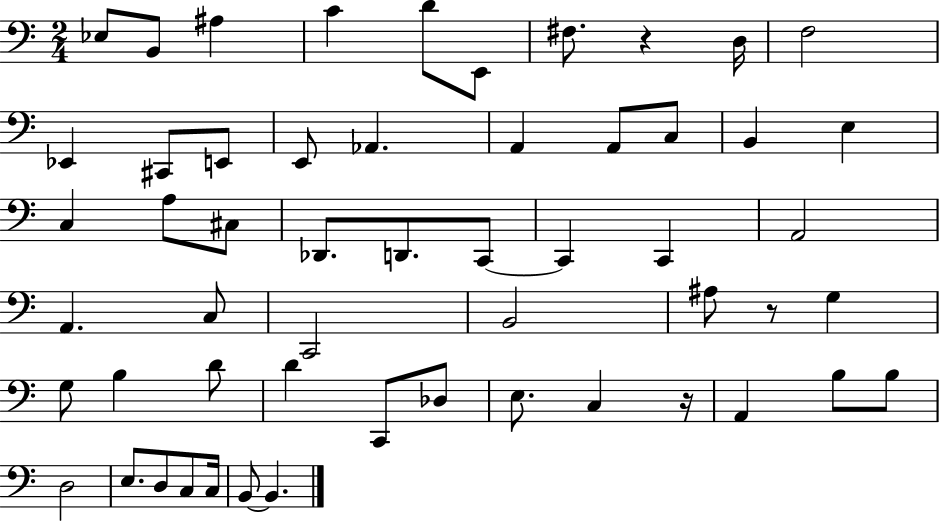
X:1
T:
M:2/4
L:1/8
K:C clef=bass
_E, B,, ^A,2 | C2 D E,, | ^F,3/2 z2 D,/2 | F,4 |
_E,,2 ^C,, =E,, | E,, _A,,3 | A,,2 A,, C, | B,,2 E,2 |
C,2 A, ^C, | _D,,3/2 =D,,3/2 C,,- | C,,2 C,,2 | A,,4 |
A,,3 C, | C,,4 | B,,4 | ^A, z G,2 |
G, B,2 D | D2 C,, _D, | E,3/2 C,2 z/2 | A,,2 B, B, |
D,4 | E,3/2 D, C, C,/2 | B,,- B,,3 |]